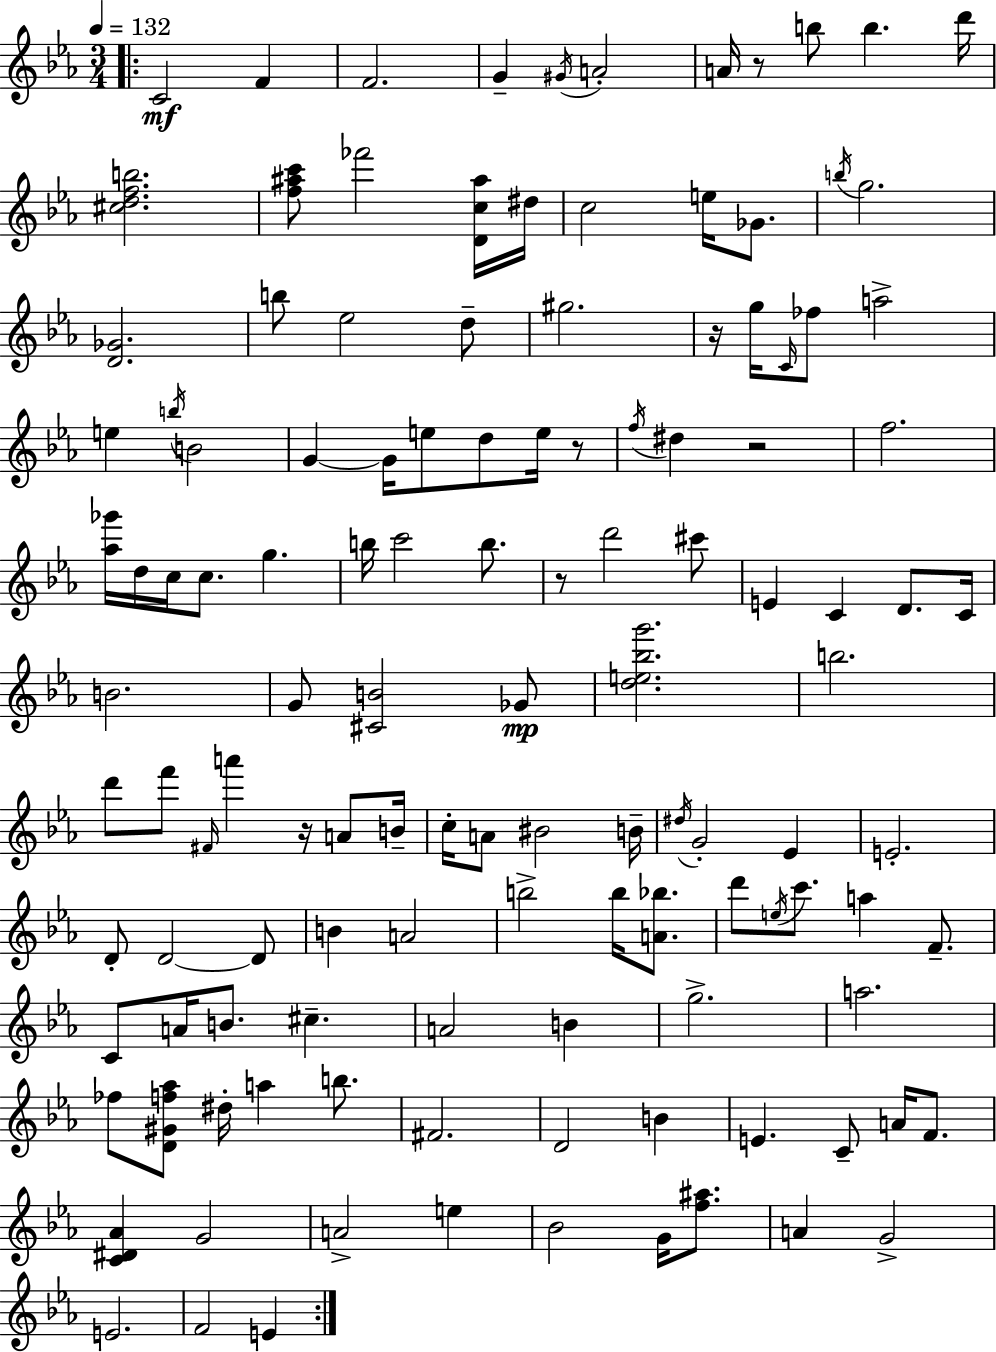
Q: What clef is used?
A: treble